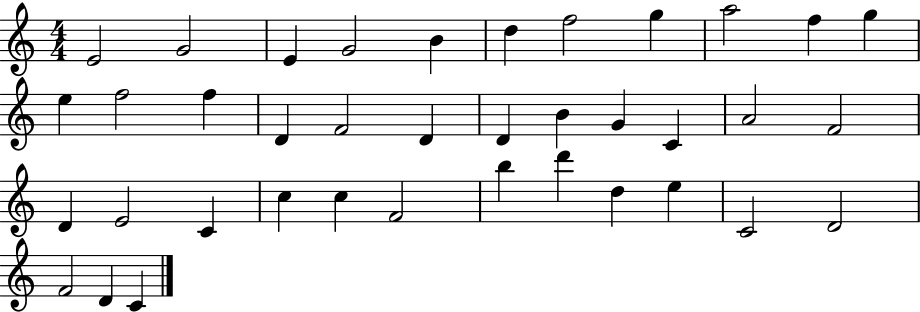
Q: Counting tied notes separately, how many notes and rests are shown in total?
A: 38